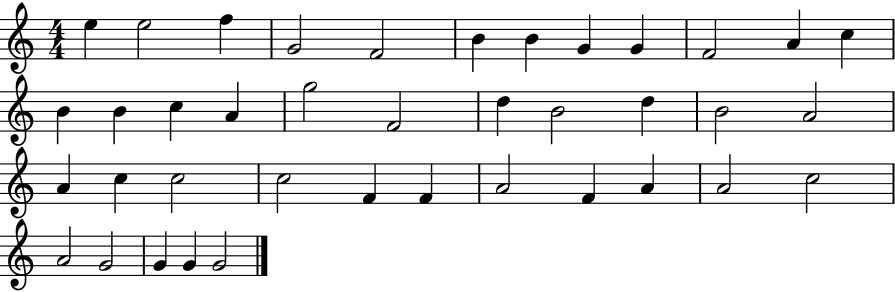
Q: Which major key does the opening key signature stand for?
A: C major